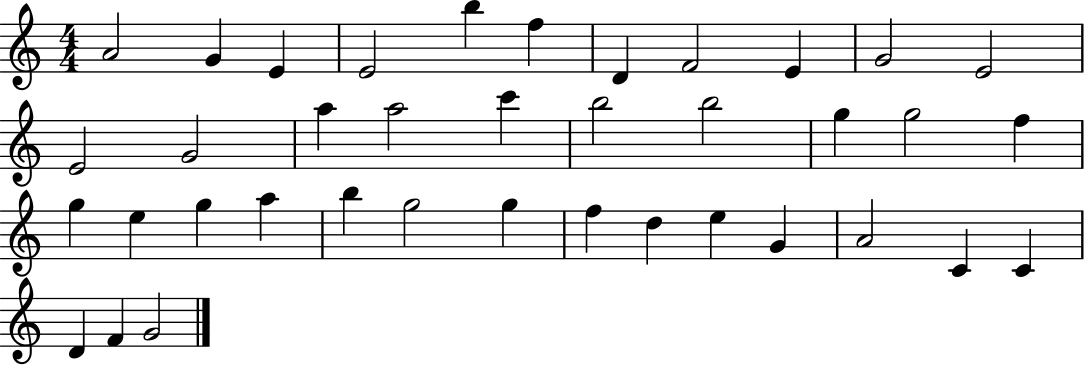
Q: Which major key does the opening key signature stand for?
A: C major